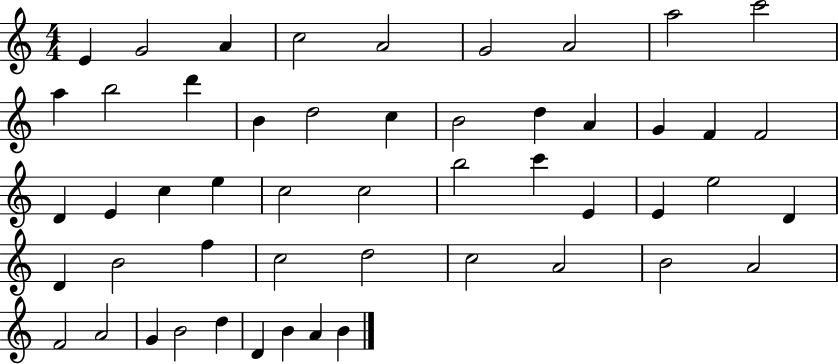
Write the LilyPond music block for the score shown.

{
  \clef treble
  \numericTimeSignature
  \time 4/4
  \key c \major
  e'4 g'2 a'4 | c''2 a'2 | g'2 a'2 | a''2 c'''2 | \break a''4 b''2 d'''4 | b'4 d''2 c''4 | b'2 d''4 a'4 | g'4 f'4 f'2 | \break d'4 e'4 c''4 e''4 | c''2 c''2 | b''2 c'''4 e'4 | e'4 e''2 d'4 | \break d'4 b'2 f''4 | c''2 d''2 | c''2 a'2 | b'2 a'2 | \break f'2 a'2 | g'4 b'2 d''4 | d'4 b'4 a'4 b'4 | \bar "|."
}